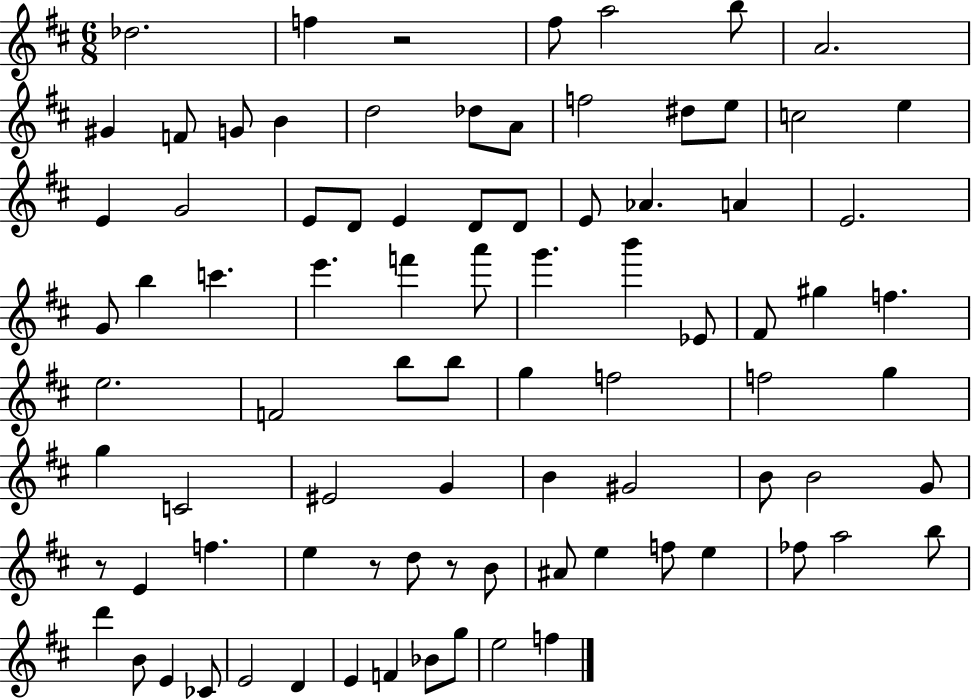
Db5/h. F5/q R/h F#5/e A5/h B5/e A4/h. G#4/q F4/e G4/e B4/q D5/h Db5/e A4/e F5/h D#5/e E5/e C5/h E5/q E4/q G4/h E4/e D4/e E4/q D4/e D4/e E4/e Ab4/q. A4/q E4/h. G4/e B5/q C6/q. E6/q. F6/q A6/e G6/q. B6/q Eb4/e F#4/e G#5/q F5/q. E5/h. F4/h B5/e B5/e G5/q F5/h F5/h G5/q G5/q C4/h E#4/h G4/q B4/q G#4/h B4/e B4/h G4/e R/e E4/q F5/q. E5/q R/e D5/e R/e B4/e A#4/e E5/q F5/e E5/q Fb5/e A5/h B5/e D6/q B4/e E4/q Cb4/e E4/h D4/q E4/q F4/q Bb4/e G5/e E5/h F5/q